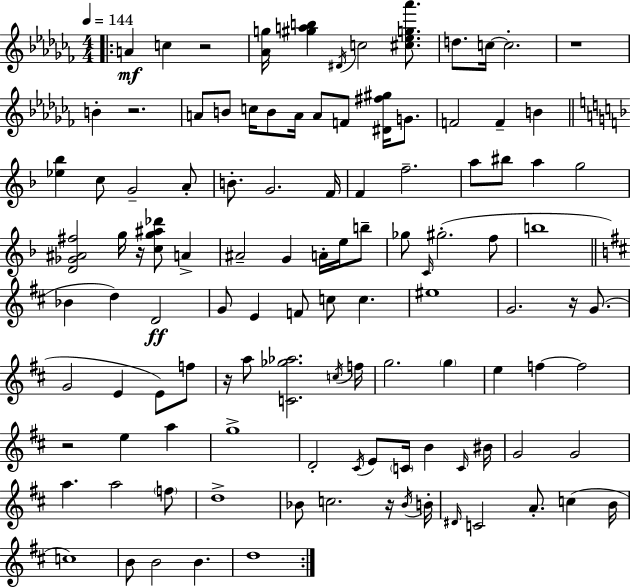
A4/q C5/q R/h [Ab4,G5]/s [G#5,A5,B5]/q {D#4/s} C5/h [C#5,Eb5,G5,Ab6]/e. D5/e. C5/s C5/h. R/w B4/q R/h. A4/e B4/e C5/s B4/e A4/s A4/e F4/e [D#4,F#5,G#5]/s G4/e. F4/h F4/q B4/q [Eb5,Bb5]/q C5/e G4/h A4/e B4/e. G4/h. F4/s F4/q F5/h. A5/e B#5/e A5/q G5/h [D4,Gb4,A#4,F#5]/h G5/s R/s [C5,G5,A#5,Db6]/e A4/q A#4/h G4/q A4/s E5/s B5/e Gb5/e {C4/s} G#5/h. F5/e B5/w Bb4/q D5/q D4/h G4/e E4/q F4/e C5/e C5/q. E#5/w G4/h. R/s G4/e. G4/h E4/q E4/e F5/e R/s A5/e [C4,Gb5,Ab5]/h. {C5/s} F5/s G5/h. G5/q E5/q F5/q F5/h R/h E5/q A5/q G5/w D4/h {C#4/s} E4/e C4/s B4/q {C4/s} B#4/s G4/h G4/h A5/q. A5/h F5/e D5/w Bb4/e C5/h. R/s {Bb4/s} B4/s {D#4/s} C4/h A4/e. C5/q B4/s C5/w B4/e B4/h B4/q. D5/w